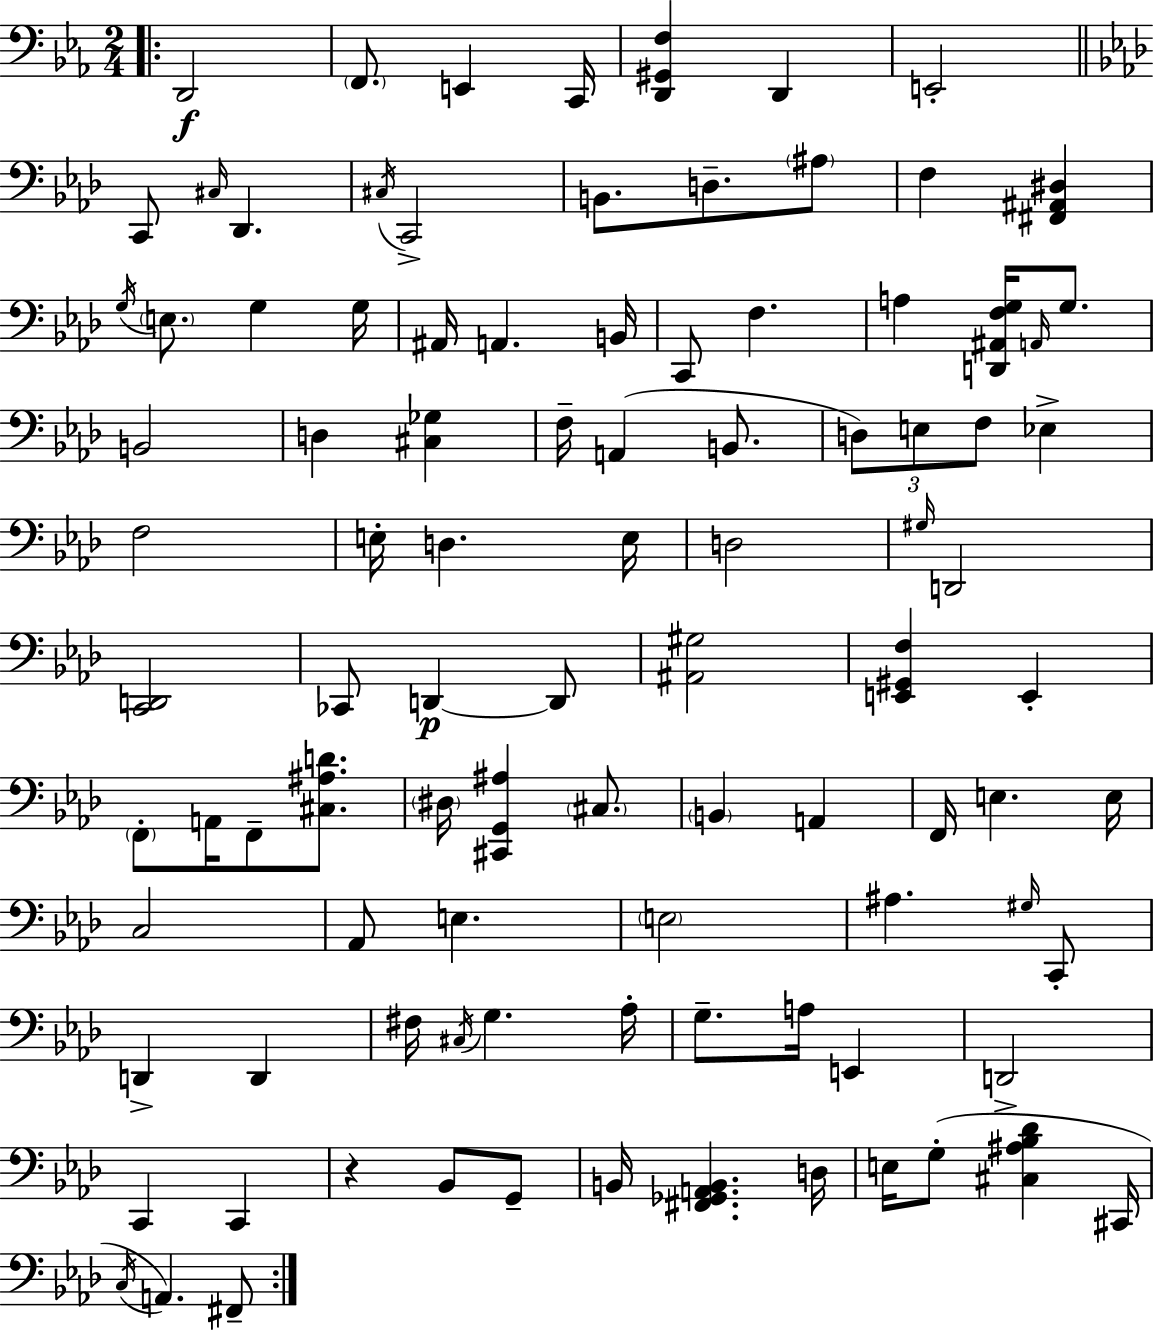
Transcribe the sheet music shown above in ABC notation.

X:1
T:
M:2/4
L:1/8
K:Eb clef=bass
|: !f!D,,4 | F,,3/2 =E,,2 C,,/2 | [D,,^G,,F,]2 D,,2 | .=E,,4 ||
K:Ab clef=bass
C,, {^C,/2} D,,3 | {/^C,/2} !accent!=C,,4 | =B,,3/2 !tenuto!=D,3/2 ^A, | F,2 [^F,,^A,,^D,]2 |
{/G,/2} =E,3/2 G,2 G,/2 | ^A,,/2 =A,,3 =B,,/2 | C,, F,3 | =A,2 [=D,,^A,,F,G,]/2 {=A,,/2} G,3/2 |
=B,,4 | =D,2 [^C,_G,]2 | !tenuto!F,/2 (=A,,2 =B,,3/2 | (3=D,) =E, F, !accent!_E,2 |
F,4 | .=E,/2 =D,3 =E,/2 | =D,4 | {^G,/2} =D,,4 |
[C,,=D,,]4 | _C,, !p!=D,,2- =D,, | [^A,,^G,]4 | [=E,,^G,,F,]2 .=E,,2 |
.F,, =A,,/2 !tenuto!F,, [^C,^A,=D]3/2 | ^D,/2 [^C,,G,,^A,]2 ^C,3/2 | =B,,2 =A,,2 | F,,/2 =E,3 =E,/2 |
C,4 | A,, =E,3 | =E,4 | ^A,3 {^G,/2} .C,, |
!accent!=D,,2 =D,,2 | ^F,/2 {/^C,/2} G,3 .A,/2 | !tenuto!G,3/2 =A,/2 =E,,2 | !accent!=D,,4 |
C,,2 C,,2 | z2 B,, !tenuto!G,, | =B,,/2 [^F,,_G,,=A,,=B,,]3 =D,/2 | =E,/2 (.G, [^C,^A,B,D]2 ^C,,/2 |
{/C,/2} =A,,3) !tenuto!^F,, :|